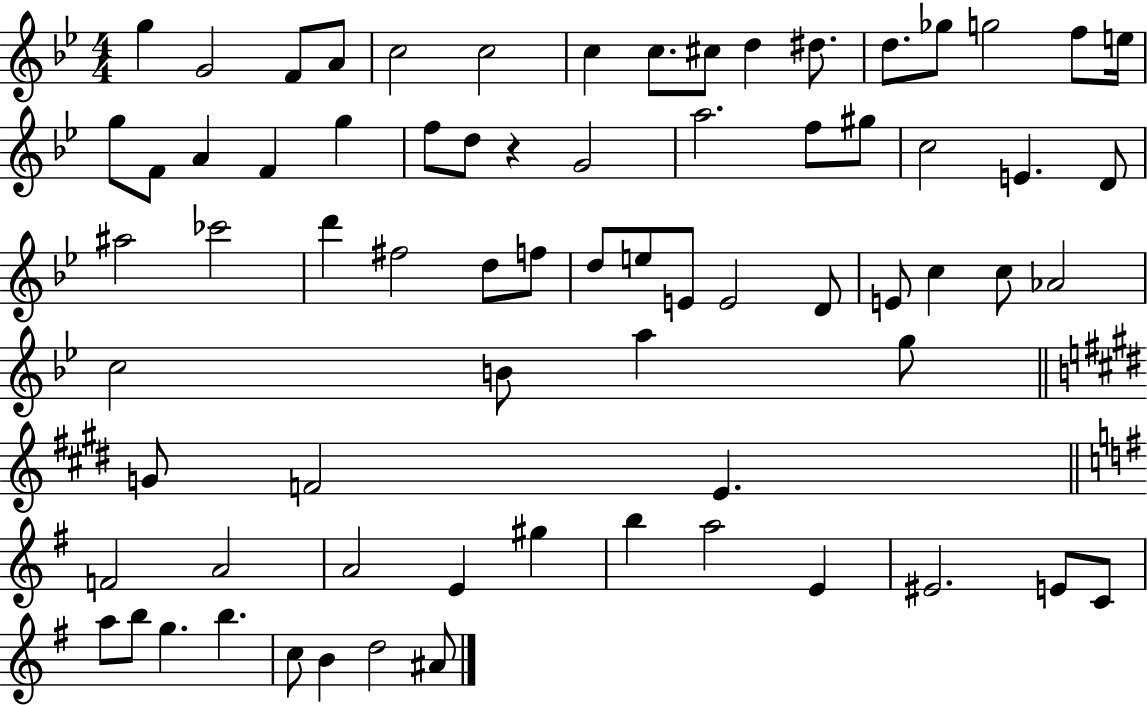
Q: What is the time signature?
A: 4/4